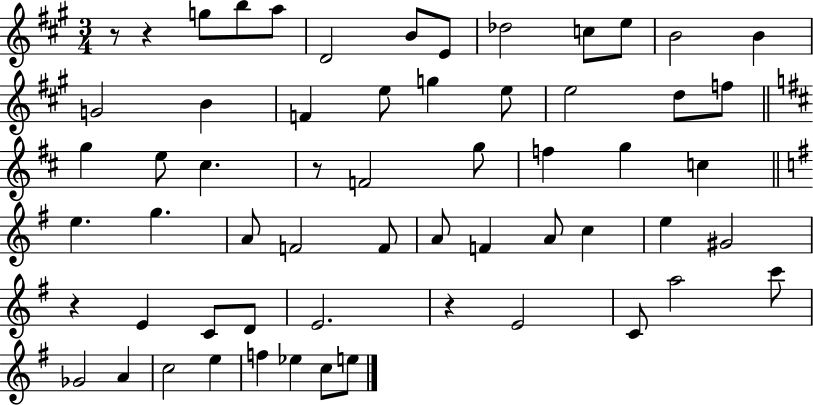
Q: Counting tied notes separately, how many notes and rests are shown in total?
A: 60